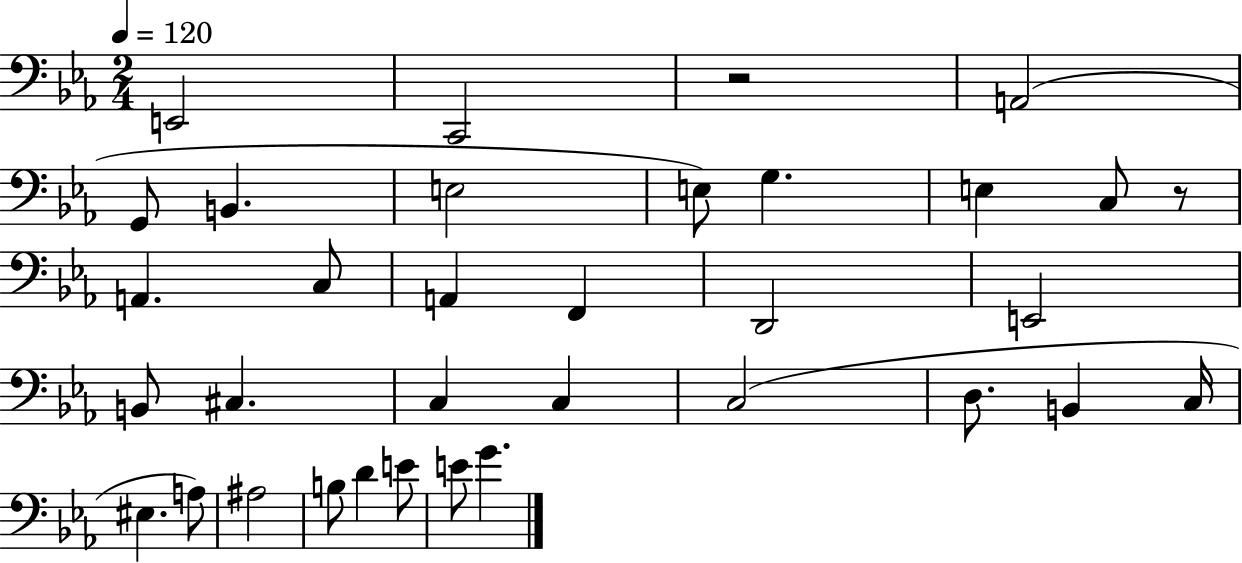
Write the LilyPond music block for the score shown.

{
  \clef bass
  \numericTimeSignature
  \time 2/4
  \key ees \major
  \tempo 4 = 120
  e,2 | c,2 | r2 | a,2( | \break g,8 b,4. | e2 | e8) g4. | e4 c8 r8 | \break a,4. c8 | a,4 f,4 | d,2 | e,2 | \break b,8 cis4. | c4 c4 | c2( | d8. b,4 c16 | \break eis4. a8) | ais2 | b8 d'4 e'8 | e'8 g'4. | \break \bar "|."
}